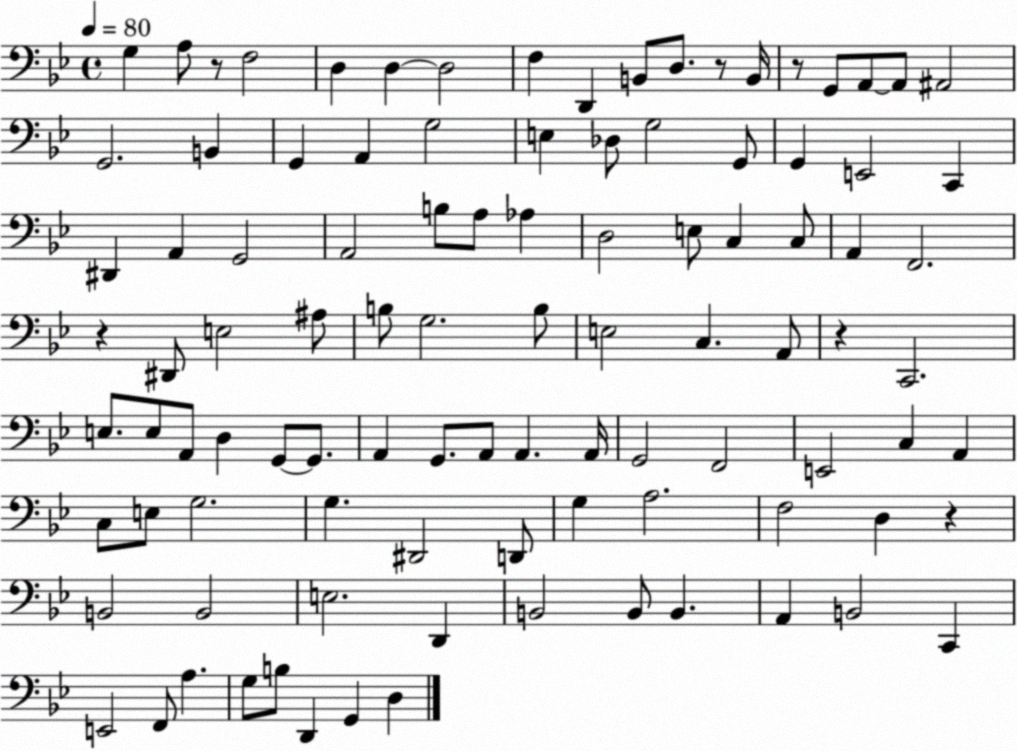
X:1
T:
M:C
L:1/8
Q:1/4=80
K:Bb clef=bass
G,2 A, z F,4 | D,2 D,2- D,4 | F,2 D,,2 =B,, D,3/2 z =B,,/2 | z G,, A,,- A,, ^A,,4 |
G,,6 =B,,2 | G,,2 A,,2 G,4 | =E,2 _D, G,4 G,, | G,,2 =E,,4 C,,2 |
^D,,2 A,,2 G,,4 | A,,4 =B, A, _A,2 | D,4 =E, C,2 C, | A,,2 F,,6 |
z2 ^D,, =E,4 ^A, | =B, G,6 =B, | =E,4 C,3 A,, | z2 C,,6 |
=E,3/2 =E, A,, D,2 G,,- G,,3/2 | A,,2 G,,3/2 A,, A,,3 A,,/2 | G,,4 F,,4 | =E,,4 C,2 A,,2 |
C, =E, G,6 | G,3 ^D,,4 =D,, | G,2 A,6 | F,4 D,2 z2 |
=B,,4 =B,,4 | =E,6 D,,2 | =B,,4 =B,, =B,,3 | A,,2 =B,,4 C,,2 |
=E,,4 F,, A,3 | G, =B, D,,2 G,,2 D,2 |]